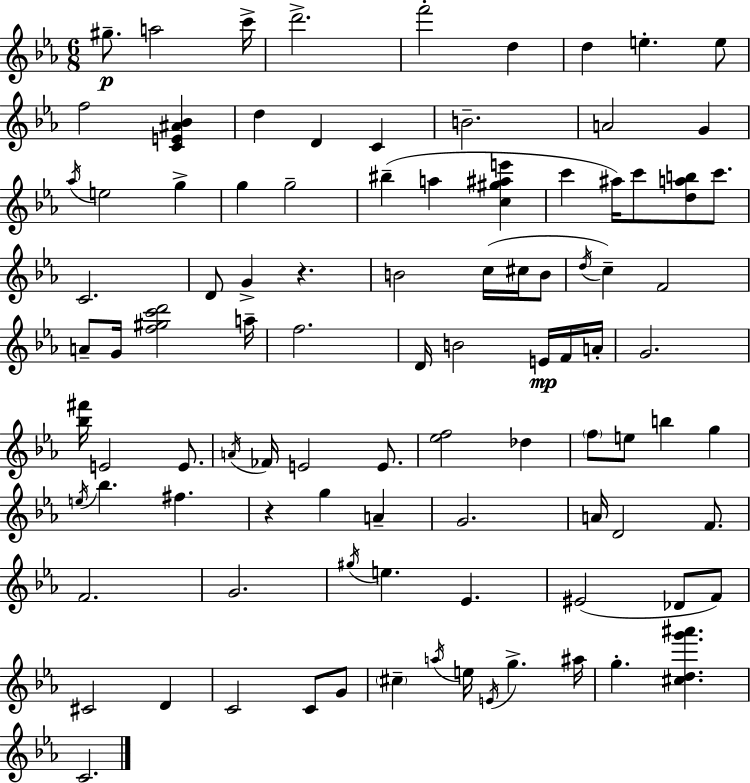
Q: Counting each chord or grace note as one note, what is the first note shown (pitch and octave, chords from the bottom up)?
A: G#5